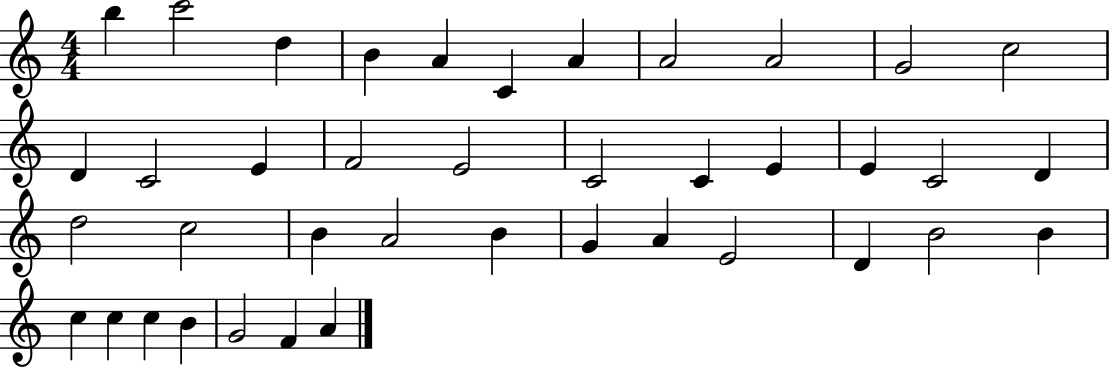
X:1
T:
M:4/4
L:1/8
K:C
b2 c'4 d2 | B2 A2 C2 A2 | A4 A4 | G4 c4 |
D2 C4 E2 | F4 E4 | C4 C2 E2 | E2 C4 D2 |
d4 c4 | B2 A4 B2 | G2 A2 E4 | D2 B4 B2 |
c2 c2 c2 B2 | G4 F2 A2 |]